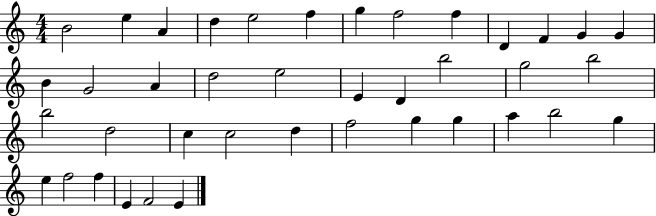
B4/h E5/q A4/q D5/q E5/h F5/q G5/q F5/h F5/q D4/q F4/q G4/q G4/q B4/q G4/h A4/q D5/h E5/h E4/q D4/q B5/h G5/h B5/h B5/h D5/h C5/q C5/h D5/q F5/h G5/q G5/q A5/q B5/h G5/q E5/q F5/h F5/q E4/q F4/h E4/q